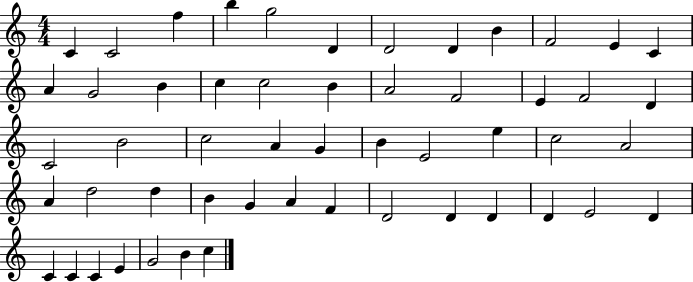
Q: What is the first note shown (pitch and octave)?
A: C4